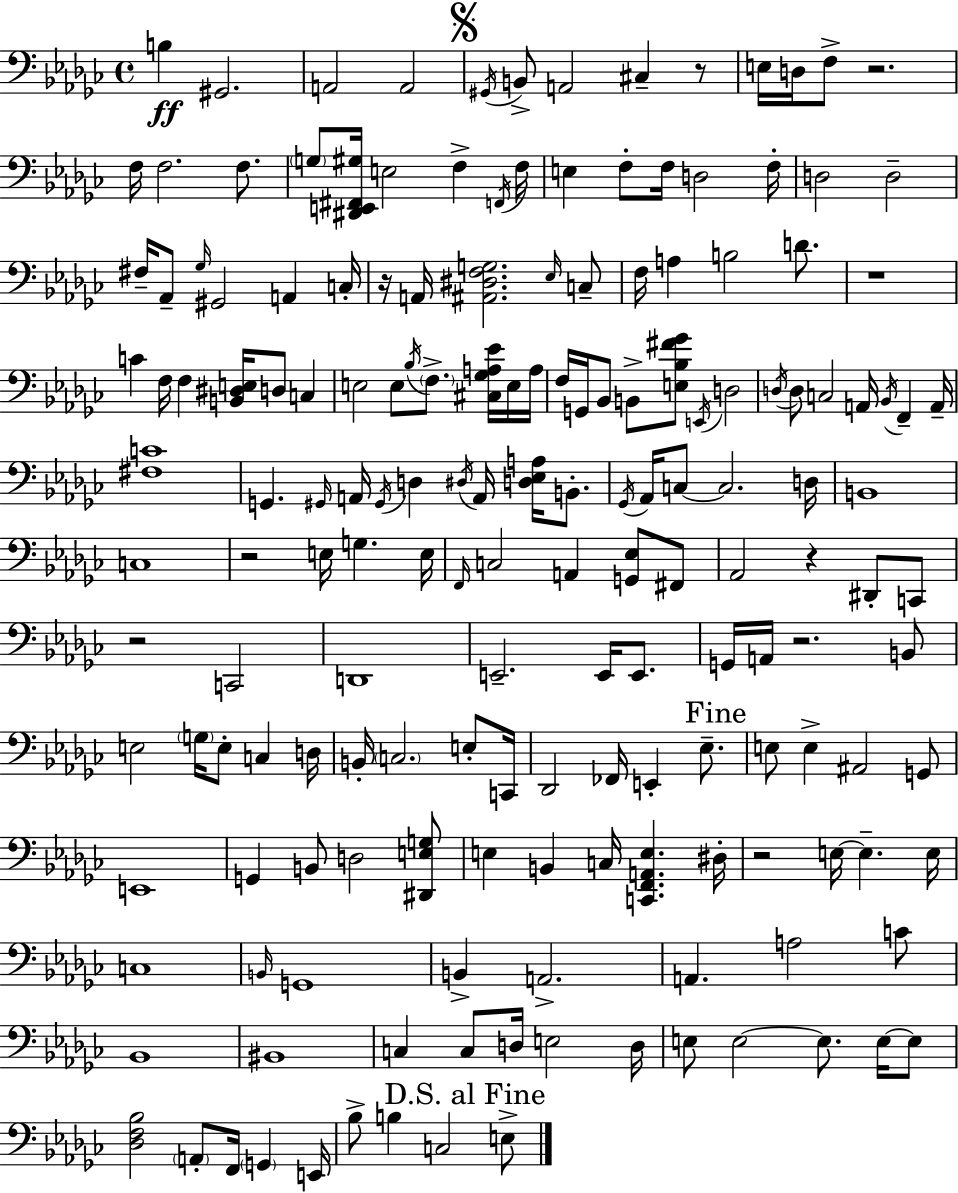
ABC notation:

X:1
T:
M:C
L:1/8
K:Ebm clef=bass
!ff!=B,2 ^G,,6 | =A,,4 =A,,4 !segno!| {/^G,,/2} !accent!=B,, =A,,4 !tenuto!^C,2 z | =E,/2 =D,/2 !accent!F, z6 |
F,/2 F,6 F,3/2 | =G, [^D,,=E,,^F,,^G,]/2 =E,4 !accent!=F,2 {/=F,,/2} =F,/2 | =E,2 .F, F,/2 =D,4 .F,/2 | =D,4 !tenuto!=D,4 |
!tenuto!^F,/2 !tenuto!A,, {G,/2} ^G,,4 =A,,2 .=C,/2 | z/2 =A,,/2 [^A,,^D,F,=G,]6 {E,/2} !tenuto!=C, | F,/2 =A,2 =B,4 =D3/2 | z8 |
=C2 F,/2 F,2 [=B,,^D,=E,]/2 =D, =C,2 | =E,4 =E, {/B,/2} !accent!F,3/2 [^C,G,=A,_E]/2 =E,/2 =A,/2 | F,/2 =G,,/2 B,, !accent!=B,, [=E,_B,^F_G] {/=E,,/2} =D,4 | {/=D,/2} =D, =C,4 =A,,/2 {/B,,/2} !tenuto!F,,2 !tenuto!=A,,/2 |
[^F,=C]8 | =G,,3 {^G,,/2} =A,,/2 {/^G,,/2} =D,2 {/^D,/2} =A,,/2 [=D,E,=A,]/2 .=B,,3/2 | {/G,,/2} A,,/2 =C,- =C,6 =D,/2 | =B,,8 |
=C,8 | z4 =E,/2 =G,3 =E,/2 | {F,,/2} =C,4 =A,,2 [=G,,E,] ^F,, | A,,4 z2 .^D,, =C,, |
z4 =C,,4 | =D,,8 | !tenuto!=E,,6 =E,,/2 =E,,3/2 | =G,,/2 =A,,/2 z6 =B,, |
=E,4 =G,/2 .=E, =C,2 =D,/2 | .=B,,/2 =C,6 .=E, =C,,/2 | D,,4 _F,,/2 .=E,,2 !tenuto!_E,3/2 "^Fine"| =E, !accent!=E,2 ^A,,4 =G,, |
=E,,8 | =G,,2 =B,, =D,4 [^D,,=E,=G,] | =E,2 =B,,2 =C,/2 [=C,,F,,=A,,=E,]3 .^D,/2 | z4 =E,/2- !tenuto!=E,3 =E,/2 |
=C,8 | {=B,,/2} =G,,8 | !accent!=B,,2 !accent!=A,,6 | =A,,3 =A,4 =C |
B,,8 | ^B,,8 | =C,2 =C, =D,/2 =E,4 =D,/2 | =E, =E,4- =E,3/2 =E,/2- =E, |
[D,F,B,]4 .=A,, F,,/2 =G,,2 =E,,/2 | !accent!B, =B,2 =C,4 !accent!=E, "^D.S. al Fine"|]